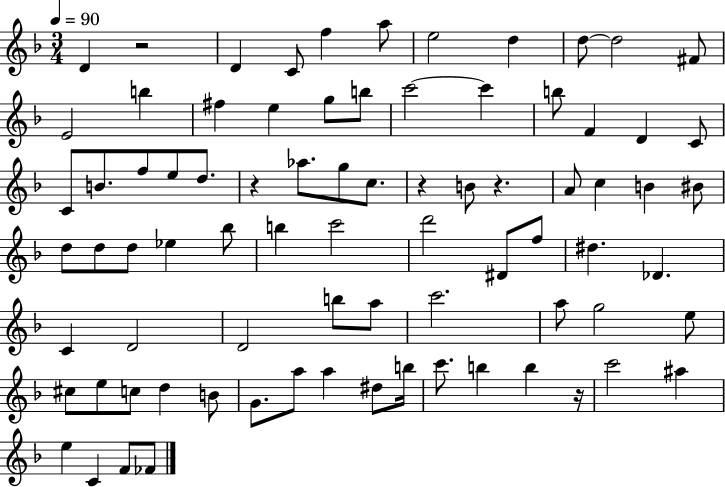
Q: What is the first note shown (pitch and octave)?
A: D4